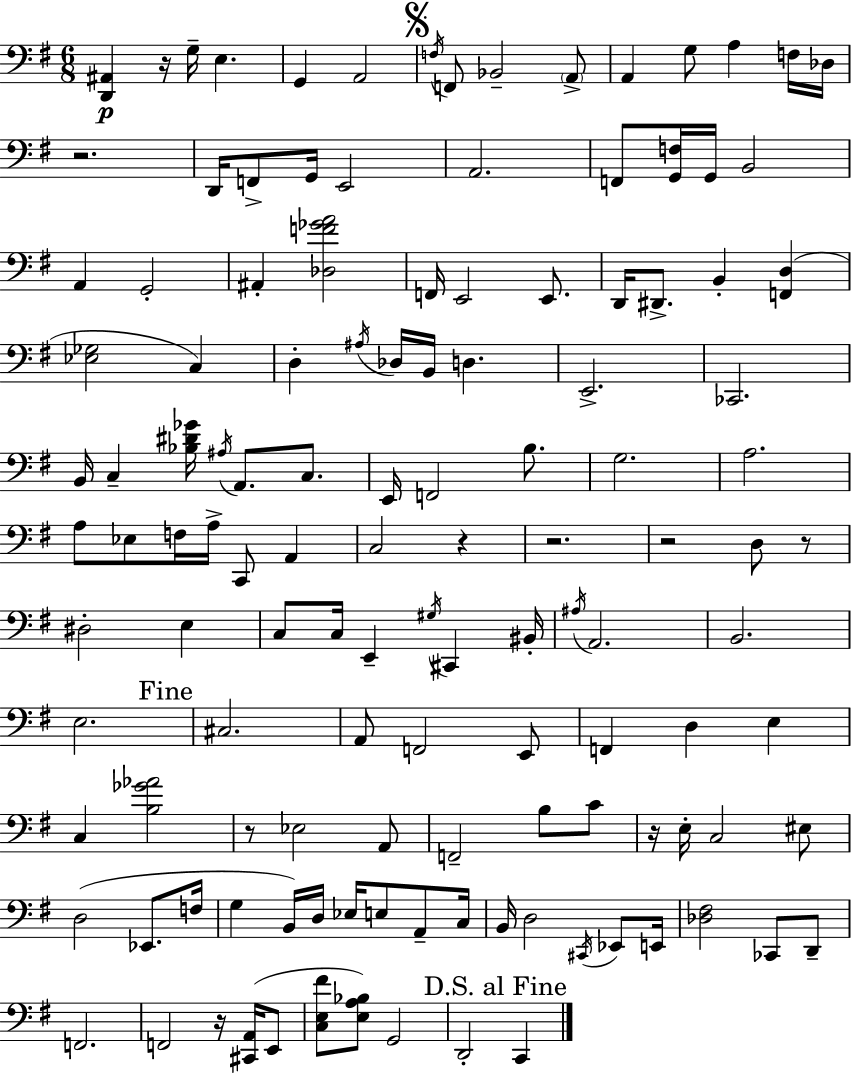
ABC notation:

X:1
T:
M:6/8
L:1/8
K:G clef=bass
!p![D,,^A,,]2 z/2 !tenuto!G,/2 E,3 | G,,2 A,,4 !segno!| {/=F,/2} =F,, !tenuto!_B,,4 !accent!A,, | A,,2 G, A,2 =F,/2 _D,/2 |
z6 | D,,/2 !accent!=F,, G,,/2 E,,4 | A,,6 | =F,, [G,,=F,]/2 G,,/2 B,,4 |
A,,2 .G,,4 | .^A,,2 [_D,=F_G=A]4 | =F,,/2 E,,4 E,,3/2 | D,,/2 !accent!^D,,3/2 .B,,2 ([=F,,=D,]2 |
[_E,_G,]4 C,2) | .D,2 {/^A,/2} _D,/2 B,,/2 =D,3 | !accent!E,,6 | _C,,6 |
B,,/2 !tenuto!C,2 [_B,^D_G]/2 {/^A,/2} =A,,3/2 C,3/2 | E,,/2 =F,,4 B,3/2 | G,6 | A,6 |
A, _E, =F,/2 !accent!A,/2 C,, A,,2 | C,4 z2 | z6 | z4 D, z |
.^D,4 E,2 | C, C,/2 !tenuto!E,,2 {/^G,/2} ^C,,2 .^B,,/2 | {/^A,/2} =A,,6 | B,,6 |
E,6 "^Fine"| ^C,6 | A,, =F,,4 E,, | =F,,2 D,2 E,2 |
C,2 [B,_G_A]4 | z _E,4 A,, | !tenuto!=F,,4 B, C | z/2 .E,/2 C,4 ^E, |
(D,4 _E,,3/2 =F,/2 | G,2 B,,/2) D,/2 _E,/2 =E, !tenuto!A,, C,/2 | B,,/2 D,4 {/^C,,/2} _E,, =E,,/2 | [_D,F,]4 _C,, !tenuto!=D,, |
=F,,6 | =F,,4 z/2 ([^C,,A,,]/2 E,, | [C,E,F] [E,A,_B,]) G,,4 | .D,,4 C,,2 "^D.S. al Fine"|]